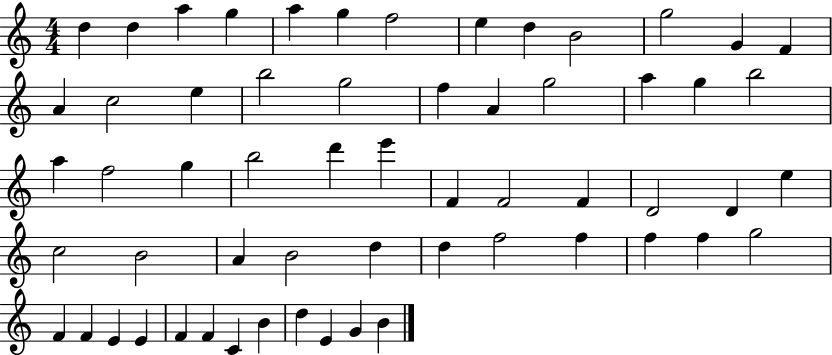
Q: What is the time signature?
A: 4/4